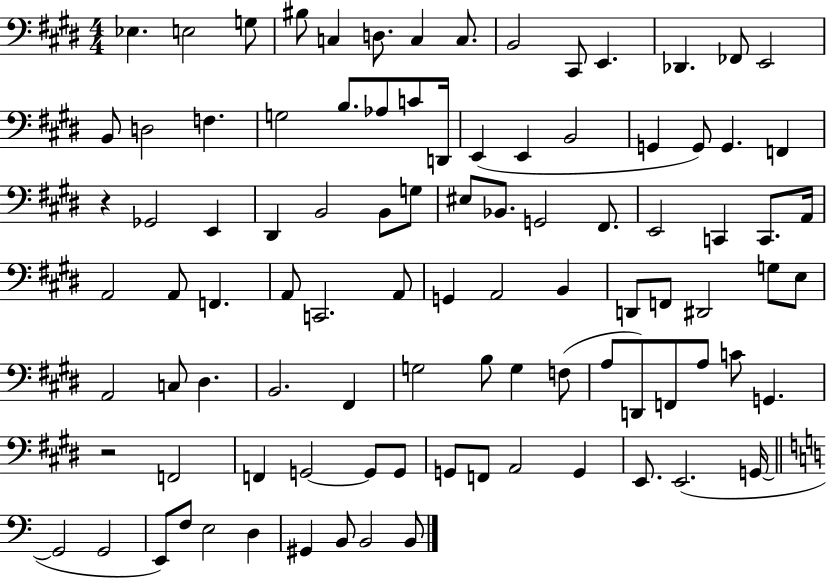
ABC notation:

X:1
T:
M:4/4
L:1/8
K:E clef=bass
_E,3 =E,4 =G, | ^B, =C,2 =D,3/2 =C,2 =C,3/2 | B,,4 C,, E,,3 | _D,,3 _F,, E,,4 |
B,, =D,4 =F,3 | =G,4 B,3/2 _A, =C =D,,/2 | (E,,2 E,,2 B,,4 | =G,,2 =G,,) =G,,3 =F,,2 |
z2 _G,,4 E,,2 | D,,2 B,,4 B,, =G, | ^E, _B,,3/2 =G,,4 F,,3/2 | E,,4 =C,,2 =C,,3/2 A,,/2 |
A,,4 A,, =F,,3 | A,, =C,,6 A,, | =G,,2 A,,4 B,,2 | =D,, =F,, ^D,,4 =G, E, |
A,,4 =C, D,3 | B,,6 F,,2 | =G,4 B, =G,2 (=F, | A, =D,,) =F,, A, =C =G,,3 |
z4 =F,,4 | =F,,2 =G,,4- =G,, =G,, | =G,, =F,, A,,4 =G,,2 | E,,3/2 (E,,6 =G,,/2- ||
K:Am clef=bass
G,,4 G,,4 | E,,) F, E,4 D,2 | ^G,,2 B,, B,,4 B,, |]